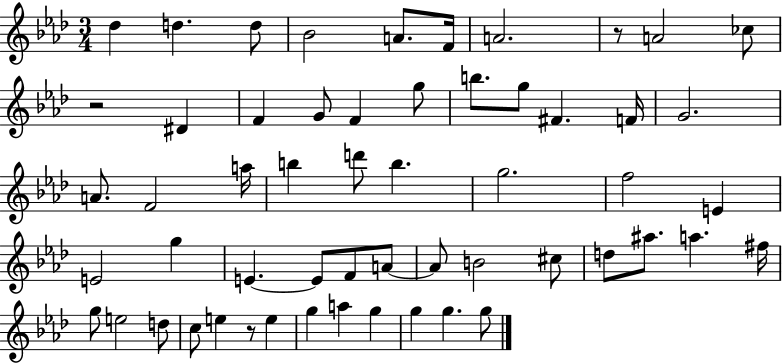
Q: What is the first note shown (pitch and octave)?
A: Db5